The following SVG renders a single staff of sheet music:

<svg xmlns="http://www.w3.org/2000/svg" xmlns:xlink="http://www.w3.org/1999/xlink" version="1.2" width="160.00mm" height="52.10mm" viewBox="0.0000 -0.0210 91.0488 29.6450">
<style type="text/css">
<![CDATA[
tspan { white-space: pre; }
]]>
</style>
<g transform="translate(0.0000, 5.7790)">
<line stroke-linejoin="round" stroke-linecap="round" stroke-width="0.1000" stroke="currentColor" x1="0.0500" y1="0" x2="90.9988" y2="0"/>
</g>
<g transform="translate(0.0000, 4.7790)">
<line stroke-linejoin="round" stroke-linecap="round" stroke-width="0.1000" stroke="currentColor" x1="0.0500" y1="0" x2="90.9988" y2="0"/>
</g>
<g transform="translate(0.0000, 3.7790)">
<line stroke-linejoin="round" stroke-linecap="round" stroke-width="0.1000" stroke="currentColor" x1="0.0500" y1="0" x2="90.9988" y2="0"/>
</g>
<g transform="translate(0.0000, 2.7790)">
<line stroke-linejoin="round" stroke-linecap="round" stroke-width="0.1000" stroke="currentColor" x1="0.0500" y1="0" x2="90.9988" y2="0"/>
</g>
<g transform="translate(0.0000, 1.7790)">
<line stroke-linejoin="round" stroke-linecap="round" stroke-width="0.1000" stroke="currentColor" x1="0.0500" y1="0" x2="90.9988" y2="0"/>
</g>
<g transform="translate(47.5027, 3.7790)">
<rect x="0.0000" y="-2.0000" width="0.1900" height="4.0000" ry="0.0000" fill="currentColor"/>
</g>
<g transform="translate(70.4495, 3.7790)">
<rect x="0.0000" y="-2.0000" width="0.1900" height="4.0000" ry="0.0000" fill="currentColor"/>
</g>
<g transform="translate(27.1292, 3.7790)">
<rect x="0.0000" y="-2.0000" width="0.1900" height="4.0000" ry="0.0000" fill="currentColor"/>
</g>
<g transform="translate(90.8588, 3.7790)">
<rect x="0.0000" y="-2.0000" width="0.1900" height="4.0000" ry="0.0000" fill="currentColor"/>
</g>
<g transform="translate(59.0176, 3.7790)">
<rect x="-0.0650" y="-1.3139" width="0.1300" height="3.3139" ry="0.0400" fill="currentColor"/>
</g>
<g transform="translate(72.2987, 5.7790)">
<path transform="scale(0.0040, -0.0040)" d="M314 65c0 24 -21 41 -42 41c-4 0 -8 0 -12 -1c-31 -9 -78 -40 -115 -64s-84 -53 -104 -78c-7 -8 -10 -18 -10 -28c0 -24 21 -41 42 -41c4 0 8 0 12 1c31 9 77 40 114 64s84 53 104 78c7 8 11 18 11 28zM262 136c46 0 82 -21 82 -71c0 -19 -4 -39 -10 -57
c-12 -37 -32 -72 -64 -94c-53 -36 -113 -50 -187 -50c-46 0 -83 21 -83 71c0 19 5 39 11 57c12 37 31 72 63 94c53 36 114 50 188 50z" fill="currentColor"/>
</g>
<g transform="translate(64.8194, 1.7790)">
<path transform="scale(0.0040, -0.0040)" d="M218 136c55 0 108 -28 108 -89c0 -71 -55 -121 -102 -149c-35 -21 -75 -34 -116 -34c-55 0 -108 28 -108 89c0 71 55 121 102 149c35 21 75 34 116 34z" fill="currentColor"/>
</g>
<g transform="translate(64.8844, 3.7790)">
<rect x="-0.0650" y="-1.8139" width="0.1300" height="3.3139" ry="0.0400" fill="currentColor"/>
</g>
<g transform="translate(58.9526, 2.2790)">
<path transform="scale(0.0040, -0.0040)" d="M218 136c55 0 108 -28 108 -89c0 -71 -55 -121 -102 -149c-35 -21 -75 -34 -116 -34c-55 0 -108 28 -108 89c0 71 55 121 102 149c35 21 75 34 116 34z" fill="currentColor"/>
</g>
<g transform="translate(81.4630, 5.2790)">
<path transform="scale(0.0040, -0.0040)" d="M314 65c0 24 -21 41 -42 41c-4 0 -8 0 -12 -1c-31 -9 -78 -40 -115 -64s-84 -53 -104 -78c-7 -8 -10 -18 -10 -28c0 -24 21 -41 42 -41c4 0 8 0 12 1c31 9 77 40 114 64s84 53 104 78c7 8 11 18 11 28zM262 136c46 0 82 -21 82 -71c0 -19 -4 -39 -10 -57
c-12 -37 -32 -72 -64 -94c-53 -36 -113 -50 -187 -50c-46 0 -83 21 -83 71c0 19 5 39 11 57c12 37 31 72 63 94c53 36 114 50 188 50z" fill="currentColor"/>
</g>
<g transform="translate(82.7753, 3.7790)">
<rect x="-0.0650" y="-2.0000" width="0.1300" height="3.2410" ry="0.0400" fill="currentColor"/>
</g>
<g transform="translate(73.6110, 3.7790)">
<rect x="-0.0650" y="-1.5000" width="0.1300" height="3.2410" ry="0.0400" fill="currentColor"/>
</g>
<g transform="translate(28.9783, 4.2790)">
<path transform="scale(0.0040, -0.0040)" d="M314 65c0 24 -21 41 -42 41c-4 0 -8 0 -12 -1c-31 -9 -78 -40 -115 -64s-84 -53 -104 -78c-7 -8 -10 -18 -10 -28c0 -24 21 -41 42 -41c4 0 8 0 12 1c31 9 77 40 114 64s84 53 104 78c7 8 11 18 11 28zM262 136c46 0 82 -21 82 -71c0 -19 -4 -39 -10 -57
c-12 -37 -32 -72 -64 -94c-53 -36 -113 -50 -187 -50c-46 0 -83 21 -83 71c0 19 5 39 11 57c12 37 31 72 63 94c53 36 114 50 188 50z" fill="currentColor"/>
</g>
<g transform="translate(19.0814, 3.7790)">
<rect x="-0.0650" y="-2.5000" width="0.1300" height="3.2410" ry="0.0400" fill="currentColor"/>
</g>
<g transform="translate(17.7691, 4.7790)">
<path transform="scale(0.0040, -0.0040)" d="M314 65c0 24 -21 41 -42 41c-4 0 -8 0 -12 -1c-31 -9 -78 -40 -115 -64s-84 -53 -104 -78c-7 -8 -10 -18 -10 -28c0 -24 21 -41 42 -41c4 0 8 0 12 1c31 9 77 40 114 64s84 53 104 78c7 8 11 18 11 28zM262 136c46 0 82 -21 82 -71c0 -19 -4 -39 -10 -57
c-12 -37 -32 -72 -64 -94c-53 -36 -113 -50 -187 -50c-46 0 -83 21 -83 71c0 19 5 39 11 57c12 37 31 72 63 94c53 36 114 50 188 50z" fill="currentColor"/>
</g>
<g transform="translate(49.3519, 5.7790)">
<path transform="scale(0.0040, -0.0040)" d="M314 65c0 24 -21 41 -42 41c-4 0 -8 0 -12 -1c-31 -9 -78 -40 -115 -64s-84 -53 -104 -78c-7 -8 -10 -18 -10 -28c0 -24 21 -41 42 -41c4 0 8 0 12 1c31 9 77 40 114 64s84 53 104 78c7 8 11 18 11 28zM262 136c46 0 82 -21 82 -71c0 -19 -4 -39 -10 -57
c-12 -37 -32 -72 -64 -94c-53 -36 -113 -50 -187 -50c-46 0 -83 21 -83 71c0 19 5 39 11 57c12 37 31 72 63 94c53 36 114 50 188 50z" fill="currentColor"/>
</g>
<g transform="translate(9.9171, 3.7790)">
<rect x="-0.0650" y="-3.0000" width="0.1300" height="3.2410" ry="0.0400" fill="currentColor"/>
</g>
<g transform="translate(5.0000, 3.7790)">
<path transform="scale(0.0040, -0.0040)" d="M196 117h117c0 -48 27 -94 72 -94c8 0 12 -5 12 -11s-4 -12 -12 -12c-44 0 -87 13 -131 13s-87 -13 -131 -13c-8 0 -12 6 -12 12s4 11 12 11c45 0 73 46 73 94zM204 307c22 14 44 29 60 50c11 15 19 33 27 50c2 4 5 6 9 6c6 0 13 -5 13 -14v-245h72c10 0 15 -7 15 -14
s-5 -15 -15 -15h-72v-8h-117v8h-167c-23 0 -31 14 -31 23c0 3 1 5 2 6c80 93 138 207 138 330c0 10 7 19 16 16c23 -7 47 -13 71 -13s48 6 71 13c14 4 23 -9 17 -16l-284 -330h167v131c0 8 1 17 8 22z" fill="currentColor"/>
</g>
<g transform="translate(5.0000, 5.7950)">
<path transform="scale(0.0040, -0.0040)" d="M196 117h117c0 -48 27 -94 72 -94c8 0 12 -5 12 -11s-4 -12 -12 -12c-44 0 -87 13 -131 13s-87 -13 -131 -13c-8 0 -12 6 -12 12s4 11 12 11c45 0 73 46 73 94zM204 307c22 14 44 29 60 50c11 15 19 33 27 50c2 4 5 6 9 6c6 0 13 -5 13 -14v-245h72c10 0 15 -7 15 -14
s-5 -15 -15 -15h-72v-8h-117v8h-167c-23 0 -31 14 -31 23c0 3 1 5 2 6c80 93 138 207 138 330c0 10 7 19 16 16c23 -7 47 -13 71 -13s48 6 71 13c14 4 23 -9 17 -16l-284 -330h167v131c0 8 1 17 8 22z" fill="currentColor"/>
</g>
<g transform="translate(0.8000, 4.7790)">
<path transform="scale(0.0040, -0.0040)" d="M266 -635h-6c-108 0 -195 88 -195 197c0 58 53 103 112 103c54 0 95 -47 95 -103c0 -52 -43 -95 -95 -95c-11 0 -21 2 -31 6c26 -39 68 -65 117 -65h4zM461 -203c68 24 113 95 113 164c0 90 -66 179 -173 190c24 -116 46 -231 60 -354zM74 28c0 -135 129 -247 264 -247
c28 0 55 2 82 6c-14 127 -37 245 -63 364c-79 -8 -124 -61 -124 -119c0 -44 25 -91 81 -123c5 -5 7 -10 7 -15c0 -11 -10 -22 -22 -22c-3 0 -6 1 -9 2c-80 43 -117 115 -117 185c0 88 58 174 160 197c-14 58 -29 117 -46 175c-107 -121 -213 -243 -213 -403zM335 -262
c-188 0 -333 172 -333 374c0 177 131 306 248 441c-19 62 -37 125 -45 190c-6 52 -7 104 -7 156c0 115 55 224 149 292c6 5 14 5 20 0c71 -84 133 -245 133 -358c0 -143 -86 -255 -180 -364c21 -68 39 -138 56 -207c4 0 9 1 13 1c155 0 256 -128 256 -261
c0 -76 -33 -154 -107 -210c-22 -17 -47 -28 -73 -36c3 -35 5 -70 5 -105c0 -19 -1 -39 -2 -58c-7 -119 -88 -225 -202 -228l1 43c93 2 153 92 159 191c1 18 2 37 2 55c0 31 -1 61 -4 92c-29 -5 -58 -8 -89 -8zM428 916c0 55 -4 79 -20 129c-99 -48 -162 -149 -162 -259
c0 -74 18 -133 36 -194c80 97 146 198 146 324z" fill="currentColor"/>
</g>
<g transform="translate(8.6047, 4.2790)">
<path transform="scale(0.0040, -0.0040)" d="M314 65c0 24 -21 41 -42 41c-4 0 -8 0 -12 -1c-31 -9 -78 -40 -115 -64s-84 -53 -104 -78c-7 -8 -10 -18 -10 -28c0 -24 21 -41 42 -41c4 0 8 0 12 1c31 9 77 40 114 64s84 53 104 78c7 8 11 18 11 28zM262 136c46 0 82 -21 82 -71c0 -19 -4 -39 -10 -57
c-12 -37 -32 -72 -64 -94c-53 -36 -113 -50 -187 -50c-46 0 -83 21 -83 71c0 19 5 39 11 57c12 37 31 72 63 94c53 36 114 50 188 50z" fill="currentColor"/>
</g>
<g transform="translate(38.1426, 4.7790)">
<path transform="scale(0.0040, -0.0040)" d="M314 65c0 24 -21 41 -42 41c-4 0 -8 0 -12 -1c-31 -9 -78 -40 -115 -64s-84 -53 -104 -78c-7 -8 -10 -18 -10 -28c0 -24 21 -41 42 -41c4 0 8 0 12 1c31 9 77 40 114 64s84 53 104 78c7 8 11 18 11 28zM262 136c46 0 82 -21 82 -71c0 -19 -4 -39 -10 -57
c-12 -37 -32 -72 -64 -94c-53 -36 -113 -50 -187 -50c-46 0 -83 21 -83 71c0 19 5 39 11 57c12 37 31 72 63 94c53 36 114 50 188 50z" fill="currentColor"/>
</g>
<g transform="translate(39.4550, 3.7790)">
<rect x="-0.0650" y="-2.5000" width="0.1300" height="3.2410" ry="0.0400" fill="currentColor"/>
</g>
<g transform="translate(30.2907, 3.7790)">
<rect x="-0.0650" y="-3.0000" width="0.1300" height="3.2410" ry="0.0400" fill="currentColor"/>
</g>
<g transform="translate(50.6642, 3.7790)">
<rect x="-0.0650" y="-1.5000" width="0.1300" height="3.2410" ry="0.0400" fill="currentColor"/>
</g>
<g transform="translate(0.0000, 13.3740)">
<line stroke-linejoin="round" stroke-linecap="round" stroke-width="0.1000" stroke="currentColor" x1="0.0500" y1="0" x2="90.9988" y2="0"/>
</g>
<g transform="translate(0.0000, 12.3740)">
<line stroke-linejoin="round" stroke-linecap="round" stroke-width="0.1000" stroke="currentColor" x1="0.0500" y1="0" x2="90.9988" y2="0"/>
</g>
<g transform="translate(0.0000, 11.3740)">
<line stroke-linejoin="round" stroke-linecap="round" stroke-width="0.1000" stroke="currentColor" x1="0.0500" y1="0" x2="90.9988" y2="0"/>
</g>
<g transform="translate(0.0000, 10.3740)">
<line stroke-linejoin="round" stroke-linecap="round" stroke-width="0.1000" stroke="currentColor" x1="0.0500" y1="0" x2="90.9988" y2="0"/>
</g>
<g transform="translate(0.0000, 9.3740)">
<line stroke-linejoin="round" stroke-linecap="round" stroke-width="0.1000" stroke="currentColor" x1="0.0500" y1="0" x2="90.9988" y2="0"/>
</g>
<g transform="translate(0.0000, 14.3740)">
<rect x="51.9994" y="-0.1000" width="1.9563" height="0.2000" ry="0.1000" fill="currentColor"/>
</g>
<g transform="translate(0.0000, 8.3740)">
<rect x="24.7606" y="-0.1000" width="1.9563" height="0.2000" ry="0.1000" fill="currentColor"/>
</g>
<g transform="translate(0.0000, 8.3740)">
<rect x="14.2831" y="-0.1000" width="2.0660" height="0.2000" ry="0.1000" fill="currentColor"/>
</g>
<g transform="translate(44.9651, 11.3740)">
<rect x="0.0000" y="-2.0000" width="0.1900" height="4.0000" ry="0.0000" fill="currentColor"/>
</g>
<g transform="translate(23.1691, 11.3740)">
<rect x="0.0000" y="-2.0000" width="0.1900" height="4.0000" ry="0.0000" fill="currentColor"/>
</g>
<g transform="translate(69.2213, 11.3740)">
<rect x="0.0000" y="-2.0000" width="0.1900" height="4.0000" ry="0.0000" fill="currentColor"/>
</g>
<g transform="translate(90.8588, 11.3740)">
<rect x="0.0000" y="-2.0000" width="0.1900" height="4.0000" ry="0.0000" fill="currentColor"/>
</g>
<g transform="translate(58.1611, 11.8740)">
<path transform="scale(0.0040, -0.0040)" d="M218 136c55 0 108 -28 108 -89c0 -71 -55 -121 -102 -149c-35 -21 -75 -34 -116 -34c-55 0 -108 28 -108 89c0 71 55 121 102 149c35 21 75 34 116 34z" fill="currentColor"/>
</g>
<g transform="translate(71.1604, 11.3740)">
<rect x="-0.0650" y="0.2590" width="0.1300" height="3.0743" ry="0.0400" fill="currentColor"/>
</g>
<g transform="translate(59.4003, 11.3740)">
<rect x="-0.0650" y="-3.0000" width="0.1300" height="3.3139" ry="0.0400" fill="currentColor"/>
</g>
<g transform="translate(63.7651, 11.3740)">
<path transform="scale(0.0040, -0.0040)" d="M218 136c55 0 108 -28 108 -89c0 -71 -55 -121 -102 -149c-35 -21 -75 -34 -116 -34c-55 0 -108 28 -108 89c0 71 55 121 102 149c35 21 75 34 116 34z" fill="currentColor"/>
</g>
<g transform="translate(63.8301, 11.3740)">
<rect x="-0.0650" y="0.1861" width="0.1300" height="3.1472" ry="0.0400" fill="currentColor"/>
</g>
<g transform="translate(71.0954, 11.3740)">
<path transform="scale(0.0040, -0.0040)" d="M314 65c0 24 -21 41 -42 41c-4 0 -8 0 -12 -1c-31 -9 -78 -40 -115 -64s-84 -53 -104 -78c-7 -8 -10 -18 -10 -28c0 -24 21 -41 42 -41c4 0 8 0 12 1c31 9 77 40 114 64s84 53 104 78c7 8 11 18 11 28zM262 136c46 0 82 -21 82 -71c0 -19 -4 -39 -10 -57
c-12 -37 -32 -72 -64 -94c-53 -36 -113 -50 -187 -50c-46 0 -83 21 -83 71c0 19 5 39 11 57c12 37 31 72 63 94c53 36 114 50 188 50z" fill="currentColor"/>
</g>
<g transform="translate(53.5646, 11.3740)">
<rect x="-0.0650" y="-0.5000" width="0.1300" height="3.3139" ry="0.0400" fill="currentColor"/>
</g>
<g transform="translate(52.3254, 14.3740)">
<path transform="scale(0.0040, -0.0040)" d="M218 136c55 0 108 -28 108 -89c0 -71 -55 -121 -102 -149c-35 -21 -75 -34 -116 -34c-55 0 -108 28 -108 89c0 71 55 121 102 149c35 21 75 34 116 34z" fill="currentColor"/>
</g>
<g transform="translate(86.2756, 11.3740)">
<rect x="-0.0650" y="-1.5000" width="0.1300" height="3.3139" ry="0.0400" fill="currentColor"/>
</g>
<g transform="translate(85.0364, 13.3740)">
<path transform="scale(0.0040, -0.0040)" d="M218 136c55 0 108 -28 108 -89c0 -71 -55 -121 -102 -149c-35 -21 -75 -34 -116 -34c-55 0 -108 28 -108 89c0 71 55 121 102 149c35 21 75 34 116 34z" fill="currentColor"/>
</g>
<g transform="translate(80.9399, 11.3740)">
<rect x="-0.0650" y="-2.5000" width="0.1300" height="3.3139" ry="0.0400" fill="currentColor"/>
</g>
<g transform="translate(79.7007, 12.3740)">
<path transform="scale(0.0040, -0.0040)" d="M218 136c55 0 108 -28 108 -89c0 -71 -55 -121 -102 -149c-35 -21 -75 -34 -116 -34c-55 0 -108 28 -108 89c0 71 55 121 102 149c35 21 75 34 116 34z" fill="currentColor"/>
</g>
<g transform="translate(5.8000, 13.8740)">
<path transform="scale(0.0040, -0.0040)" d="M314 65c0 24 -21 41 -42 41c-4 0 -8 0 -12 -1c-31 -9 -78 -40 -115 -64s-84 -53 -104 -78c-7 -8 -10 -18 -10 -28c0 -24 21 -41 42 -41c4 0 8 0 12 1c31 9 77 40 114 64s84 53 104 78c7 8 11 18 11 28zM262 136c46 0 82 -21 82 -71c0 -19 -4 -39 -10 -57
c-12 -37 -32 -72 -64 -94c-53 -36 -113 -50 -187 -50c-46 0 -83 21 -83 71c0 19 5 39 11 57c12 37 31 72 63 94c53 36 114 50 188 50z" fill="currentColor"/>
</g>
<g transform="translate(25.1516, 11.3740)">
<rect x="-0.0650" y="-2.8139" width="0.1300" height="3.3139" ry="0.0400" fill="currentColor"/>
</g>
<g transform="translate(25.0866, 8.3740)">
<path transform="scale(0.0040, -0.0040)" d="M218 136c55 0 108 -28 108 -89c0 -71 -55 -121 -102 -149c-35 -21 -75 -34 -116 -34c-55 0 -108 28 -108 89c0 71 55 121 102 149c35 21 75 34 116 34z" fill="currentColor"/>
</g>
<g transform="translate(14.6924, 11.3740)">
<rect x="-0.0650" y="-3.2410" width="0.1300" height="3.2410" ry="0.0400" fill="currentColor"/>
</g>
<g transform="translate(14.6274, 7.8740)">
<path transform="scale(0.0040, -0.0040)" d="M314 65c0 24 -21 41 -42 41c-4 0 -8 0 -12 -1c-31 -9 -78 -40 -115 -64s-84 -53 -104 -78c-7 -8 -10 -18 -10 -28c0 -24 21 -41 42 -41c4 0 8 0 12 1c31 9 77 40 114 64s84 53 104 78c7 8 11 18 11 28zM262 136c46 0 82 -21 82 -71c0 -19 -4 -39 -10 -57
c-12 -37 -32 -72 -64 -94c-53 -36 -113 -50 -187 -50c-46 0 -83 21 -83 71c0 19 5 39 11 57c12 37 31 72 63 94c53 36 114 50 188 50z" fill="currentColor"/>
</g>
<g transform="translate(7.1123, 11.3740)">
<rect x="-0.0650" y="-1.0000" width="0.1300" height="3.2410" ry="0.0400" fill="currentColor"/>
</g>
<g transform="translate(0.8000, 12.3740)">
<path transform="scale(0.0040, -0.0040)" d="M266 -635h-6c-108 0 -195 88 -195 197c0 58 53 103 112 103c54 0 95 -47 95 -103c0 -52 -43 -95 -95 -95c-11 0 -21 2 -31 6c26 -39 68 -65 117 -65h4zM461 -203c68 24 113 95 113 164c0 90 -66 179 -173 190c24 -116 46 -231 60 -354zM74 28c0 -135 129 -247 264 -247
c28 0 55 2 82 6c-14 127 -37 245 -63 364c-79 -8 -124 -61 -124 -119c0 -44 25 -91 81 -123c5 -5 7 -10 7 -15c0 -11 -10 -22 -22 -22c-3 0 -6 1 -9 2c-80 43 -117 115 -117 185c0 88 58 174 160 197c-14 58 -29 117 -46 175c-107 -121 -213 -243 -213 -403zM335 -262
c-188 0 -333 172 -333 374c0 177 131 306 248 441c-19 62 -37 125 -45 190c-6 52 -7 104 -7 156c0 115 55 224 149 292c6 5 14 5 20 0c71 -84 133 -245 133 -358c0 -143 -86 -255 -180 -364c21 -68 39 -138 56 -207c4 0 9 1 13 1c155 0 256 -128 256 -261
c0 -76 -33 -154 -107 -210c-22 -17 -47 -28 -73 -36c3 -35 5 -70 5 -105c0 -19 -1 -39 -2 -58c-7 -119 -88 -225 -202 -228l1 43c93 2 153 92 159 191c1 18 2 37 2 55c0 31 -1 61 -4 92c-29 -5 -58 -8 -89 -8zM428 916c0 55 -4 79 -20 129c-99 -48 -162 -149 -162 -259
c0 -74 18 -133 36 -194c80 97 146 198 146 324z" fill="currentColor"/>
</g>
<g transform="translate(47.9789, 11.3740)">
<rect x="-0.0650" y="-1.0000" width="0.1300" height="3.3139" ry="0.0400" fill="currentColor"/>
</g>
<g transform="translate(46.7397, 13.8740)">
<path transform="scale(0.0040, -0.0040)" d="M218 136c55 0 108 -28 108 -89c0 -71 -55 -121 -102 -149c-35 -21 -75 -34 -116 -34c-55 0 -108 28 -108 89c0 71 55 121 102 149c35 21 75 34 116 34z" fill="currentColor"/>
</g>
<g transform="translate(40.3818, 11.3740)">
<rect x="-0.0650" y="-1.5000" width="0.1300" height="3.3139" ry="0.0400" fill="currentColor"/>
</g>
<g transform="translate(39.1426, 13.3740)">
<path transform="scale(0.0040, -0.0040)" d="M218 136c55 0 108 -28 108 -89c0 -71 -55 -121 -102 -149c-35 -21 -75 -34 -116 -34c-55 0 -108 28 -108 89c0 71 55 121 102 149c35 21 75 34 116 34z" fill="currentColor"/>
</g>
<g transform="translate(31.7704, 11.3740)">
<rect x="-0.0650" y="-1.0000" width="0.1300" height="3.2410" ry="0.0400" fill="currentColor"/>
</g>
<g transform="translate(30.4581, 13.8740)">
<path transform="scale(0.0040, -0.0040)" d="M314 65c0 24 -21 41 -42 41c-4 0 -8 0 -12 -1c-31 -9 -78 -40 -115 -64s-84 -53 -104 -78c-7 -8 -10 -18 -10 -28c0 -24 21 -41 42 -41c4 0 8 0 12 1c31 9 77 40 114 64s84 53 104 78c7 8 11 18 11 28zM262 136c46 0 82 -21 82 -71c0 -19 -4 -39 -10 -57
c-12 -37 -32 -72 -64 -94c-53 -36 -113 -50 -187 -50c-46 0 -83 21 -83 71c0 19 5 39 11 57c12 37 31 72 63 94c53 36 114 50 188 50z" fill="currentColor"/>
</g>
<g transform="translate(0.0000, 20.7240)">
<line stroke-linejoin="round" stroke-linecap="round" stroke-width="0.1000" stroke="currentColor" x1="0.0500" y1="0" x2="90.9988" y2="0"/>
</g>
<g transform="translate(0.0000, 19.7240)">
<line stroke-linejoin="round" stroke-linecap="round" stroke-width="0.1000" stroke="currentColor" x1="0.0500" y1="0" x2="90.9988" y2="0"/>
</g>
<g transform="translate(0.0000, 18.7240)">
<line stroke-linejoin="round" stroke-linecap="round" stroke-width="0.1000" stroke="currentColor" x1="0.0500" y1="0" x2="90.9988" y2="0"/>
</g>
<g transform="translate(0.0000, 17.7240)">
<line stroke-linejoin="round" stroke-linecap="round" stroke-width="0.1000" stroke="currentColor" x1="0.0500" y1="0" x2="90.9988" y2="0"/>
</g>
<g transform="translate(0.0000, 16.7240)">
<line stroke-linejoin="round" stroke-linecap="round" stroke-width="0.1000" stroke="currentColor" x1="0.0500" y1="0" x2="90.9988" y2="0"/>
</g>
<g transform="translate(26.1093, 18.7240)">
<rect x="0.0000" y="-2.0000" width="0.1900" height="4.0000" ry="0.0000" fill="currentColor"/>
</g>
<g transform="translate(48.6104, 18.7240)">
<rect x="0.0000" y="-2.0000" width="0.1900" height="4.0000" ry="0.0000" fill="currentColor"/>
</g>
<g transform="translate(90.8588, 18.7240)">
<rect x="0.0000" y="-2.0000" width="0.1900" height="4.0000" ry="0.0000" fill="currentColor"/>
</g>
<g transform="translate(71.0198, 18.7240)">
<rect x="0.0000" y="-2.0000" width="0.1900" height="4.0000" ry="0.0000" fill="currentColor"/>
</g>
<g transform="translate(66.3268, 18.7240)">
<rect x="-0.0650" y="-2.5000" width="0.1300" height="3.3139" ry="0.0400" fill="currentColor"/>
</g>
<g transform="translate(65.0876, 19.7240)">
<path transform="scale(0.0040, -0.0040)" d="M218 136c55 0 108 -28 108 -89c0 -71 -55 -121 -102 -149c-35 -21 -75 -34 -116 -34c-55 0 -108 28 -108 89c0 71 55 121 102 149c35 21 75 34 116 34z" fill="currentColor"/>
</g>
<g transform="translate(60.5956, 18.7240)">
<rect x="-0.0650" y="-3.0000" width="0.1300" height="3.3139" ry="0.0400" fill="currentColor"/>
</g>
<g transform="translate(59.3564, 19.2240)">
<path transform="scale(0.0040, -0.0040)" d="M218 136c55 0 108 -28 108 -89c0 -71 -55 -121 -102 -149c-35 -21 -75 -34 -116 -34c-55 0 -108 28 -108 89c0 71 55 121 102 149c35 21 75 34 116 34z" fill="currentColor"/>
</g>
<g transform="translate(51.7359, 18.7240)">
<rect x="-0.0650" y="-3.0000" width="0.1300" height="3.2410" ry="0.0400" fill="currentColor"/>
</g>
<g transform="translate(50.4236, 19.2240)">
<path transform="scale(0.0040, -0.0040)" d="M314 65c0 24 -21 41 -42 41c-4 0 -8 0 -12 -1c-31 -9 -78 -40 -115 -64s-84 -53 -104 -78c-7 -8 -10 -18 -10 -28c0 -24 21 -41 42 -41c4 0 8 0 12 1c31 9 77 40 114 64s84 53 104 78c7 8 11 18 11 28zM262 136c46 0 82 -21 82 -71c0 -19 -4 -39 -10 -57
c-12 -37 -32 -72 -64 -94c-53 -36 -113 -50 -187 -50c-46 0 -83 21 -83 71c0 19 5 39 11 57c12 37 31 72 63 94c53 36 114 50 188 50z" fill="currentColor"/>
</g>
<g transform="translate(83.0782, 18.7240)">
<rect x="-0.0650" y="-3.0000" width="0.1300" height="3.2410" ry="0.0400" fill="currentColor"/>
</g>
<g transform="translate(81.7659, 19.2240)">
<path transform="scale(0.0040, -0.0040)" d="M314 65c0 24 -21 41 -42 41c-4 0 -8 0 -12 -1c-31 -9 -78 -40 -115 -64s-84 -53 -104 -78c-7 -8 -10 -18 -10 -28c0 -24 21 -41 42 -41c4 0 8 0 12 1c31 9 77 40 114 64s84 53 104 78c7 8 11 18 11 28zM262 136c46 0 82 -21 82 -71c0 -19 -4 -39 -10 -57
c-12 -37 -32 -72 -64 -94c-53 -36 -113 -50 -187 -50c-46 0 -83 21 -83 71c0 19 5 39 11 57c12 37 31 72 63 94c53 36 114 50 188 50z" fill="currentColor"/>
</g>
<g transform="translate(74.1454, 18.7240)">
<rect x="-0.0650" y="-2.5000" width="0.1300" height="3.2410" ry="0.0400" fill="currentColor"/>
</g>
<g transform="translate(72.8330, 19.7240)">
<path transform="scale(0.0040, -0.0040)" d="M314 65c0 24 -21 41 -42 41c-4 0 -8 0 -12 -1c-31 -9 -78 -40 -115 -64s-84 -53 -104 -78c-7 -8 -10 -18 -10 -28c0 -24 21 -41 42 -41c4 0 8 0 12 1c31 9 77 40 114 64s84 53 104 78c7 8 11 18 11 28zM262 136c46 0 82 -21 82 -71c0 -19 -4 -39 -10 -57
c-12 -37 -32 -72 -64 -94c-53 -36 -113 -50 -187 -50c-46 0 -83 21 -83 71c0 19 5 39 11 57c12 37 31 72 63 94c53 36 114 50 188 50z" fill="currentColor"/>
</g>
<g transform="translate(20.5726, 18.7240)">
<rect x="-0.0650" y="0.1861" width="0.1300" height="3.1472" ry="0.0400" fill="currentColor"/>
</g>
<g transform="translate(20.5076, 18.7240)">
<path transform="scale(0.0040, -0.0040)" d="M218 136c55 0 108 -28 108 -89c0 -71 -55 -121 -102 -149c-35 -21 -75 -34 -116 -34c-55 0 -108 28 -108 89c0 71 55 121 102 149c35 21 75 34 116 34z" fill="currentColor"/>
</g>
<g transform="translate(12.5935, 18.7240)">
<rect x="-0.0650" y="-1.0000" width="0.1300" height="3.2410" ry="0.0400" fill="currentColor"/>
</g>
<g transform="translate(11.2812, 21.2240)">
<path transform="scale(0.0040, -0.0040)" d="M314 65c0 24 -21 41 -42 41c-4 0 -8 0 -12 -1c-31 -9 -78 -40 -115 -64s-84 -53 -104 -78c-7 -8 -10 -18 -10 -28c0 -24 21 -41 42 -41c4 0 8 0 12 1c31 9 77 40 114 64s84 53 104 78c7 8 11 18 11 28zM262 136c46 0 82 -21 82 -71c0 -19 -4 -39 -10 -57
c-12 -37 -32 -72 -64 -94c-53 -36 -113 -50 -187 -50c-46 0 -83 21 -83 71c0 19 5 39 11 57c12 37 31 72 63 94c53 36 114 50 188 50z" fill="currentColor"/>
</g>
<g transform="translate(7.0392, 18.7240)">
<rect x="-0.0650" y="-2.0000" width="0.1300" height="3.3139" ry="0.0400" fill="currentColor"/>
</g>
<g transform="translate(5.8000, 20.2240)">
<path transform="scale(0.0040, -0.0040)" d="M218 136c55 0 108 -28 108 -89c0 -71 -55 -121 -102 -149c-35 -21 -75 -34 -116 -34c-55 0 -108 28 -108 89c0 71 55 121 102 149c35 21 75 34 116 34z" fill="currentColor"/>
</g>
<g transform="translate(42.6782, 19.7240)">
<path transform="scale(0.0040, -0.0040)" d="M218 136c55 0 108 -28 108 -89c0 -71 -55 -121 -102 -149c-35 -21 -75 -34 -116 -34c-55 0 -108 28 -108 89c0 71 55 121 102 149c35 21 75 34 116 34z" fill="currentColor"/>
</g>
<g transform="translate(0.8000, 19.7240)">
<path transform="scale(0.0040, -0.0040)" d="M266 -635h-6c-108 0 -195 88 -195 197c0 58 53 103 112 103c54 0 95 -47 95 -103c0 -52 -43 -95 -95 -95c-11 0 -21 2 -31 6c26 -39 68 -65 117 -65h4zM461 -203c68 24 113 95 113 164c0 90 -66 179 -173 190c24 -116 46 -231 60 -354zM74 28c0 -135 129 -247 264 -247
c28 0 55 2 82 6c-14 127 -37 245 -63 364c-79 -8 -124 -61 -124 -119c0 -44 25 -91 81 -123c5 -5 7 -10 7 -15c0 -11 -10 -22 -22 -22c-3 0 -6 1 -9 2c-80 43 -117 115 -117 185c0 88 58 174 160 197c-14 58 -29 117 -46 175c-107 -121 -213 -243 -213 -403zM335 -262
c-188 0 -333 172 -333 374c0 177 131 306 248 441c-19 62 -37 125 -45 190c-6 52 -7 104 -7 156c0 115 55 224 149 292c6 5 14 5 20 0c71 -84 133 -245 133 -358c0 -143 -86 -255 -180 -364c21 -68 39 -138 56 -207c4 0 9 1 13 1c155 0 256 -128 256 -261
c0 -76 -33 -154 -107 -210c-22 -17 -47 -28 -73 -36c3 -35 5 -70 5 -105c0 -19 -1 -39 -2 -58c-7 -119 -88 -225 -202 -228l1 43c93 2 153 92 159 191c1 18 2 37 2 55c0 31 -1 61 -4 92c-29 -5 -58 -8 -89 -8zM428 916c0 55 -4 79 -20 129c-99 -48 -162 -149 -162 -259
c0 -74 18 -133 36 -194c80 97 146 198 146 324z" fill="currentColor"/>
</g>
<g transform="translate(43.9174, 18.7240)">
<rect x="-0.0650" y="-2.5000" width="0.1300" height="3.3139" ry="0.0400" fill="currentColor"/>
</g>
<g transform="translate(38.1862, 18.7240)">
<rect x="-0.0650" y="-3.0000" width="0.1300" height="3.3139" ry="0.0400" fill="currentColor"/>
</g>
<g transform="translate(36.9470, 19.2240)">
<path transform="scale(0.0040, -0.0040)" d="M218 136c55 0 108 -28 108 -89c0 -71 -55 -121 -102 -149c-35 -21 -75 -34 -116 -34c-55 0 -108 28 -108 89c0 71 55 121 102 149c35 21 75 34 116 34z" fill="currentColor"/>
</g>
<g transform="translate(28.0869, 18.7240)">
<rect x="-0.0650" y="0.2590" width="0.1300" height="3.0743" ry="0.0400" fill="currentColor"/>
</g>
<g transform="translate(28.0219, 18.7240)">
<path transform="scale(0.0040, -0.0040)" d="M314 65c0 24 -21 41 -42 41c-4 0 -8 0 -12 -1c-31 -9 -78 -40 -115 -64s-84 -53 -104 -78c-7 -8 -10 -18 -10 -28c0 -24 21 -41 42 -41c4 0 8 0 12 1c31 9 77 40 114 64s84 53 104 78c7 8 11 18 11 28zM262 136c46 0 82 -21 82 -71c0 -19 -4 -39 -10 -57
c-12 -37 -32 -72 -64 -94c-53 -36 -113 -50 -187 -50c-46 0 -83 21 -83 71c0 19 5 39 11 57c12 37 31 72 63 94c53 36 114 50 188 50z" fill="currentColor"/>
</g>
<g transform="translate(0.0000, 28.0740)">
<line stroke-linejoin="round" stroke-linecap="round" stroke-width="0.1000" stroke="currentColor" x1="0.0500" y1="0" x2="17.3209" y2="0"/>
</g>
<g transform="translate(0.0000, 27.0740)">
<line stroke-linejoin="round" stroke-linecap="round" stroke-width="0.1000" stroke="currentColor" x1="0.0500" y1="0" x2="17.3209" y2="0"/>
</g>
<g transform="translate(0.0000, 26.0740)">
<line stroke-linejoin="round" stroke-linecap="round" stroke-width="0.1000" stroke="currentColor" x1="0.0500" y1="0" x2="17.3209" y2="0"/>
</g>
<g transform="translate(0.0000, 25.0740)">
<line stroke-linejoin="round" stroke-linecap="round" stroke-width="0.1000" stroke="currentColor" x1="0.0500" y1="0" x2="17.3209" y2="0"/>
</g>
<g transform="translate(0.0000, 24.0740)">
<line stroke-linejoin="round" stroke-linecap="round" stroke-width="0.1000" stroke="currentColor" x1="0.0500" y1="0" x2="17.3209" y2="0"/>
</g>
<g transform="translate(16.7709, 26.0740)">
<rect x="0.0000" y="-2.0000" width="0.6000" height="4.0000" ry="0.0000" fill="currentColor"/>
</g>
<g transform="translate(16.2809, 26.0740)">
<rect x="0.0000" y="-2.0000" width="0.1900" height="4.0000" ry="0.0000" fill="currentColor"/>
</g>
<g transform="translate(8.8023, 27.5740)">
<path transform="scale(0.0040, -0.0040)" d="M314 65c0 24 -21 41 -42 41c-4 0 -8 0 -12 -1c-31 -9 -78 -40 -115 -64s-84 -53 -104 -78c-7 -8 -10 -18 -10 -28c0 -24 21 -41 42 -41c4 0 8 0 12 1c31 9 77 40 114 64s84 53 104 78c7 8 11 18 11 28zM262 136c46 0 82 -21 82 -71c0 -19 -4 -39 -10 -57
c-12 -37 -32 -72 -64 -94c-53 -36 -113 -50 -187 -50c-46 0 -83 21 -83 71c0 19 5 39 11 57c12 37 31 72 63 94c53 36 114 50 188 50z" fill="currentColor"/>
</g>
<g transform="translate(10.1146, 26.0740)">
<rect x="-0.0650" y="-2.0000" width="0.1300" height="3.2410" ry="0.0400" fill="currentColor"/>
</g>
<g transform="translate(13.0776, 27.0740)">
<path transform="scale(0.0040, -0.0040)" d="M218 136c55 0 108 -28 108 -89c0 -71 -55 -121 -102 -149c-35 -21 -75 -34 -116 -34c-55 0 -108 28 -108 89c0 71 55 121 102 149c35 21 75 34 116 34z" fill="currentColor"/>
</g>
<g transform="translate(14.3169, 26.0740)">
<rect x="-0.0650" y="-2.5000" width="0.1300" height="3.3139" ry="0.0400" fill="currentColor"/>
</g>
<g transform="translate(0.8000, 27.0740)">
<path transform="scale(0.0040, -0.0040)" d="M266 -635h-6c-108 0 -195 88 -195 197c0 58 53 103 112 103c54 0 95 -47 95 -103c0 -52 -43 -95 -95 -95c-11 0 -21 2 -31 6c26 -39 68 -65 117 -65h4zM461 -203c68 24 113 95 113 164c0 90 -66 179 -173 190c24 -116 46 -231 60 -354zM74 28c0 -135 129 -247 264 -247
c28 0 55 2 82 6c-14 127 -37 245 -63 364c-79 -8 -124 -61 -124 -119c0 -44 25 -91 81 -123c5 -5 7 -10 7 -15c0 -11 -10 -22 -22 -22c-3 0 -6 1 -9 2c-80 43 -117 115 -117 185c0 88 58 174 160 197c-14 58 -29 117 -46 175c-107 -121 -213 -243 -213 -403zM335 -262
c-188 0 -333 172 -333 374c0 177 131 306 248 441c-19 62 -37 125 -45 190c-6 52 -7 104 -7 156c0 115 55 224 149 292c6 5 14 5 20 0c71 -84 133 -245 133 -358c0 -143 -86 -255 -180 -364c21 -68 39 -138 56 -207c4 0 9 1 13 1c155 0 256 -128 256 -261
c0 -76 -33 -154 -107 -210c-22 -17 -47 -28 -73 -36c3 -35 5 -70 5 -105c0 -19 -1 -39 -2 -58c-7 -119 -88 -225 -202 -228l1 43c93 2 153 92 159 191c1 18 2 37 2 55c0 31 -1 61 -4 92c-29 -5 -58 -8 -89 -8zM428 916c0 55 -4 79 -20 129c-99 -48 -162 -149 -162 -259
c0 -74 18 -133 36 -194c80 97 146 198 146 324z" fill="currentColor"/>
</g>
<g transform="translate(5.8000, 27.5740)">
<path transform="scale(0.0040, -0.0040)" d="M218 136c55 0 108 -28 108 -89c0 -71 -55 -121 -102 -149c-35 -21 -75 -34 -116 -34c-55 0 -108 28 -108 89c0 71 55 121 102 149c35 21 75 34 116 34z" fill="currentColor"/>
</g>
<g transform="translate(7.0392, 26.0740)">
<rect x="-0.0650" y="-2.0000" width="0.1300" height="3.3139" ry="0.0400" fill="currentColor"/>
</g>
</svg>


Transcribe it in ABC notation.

X:1
T:
M:4/4
L:1/8
K:C
A4 G4 | A4 G4 | E4 e2 f2 | E4 F4 |
D4 b4 | a2 D4 E2 | D2 C2 A2 B2 | B4 G2 E2 |
F2 D4 B2 | B4 A2 G2 | A4 A2 G2 | G4 A4 |
F2 F4 G2 |]